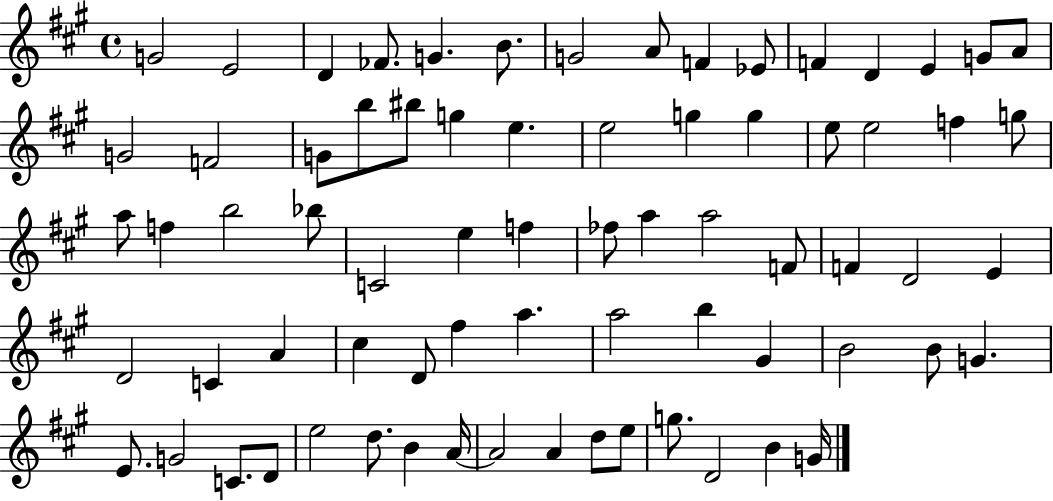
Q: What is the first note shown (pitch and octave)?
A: G4